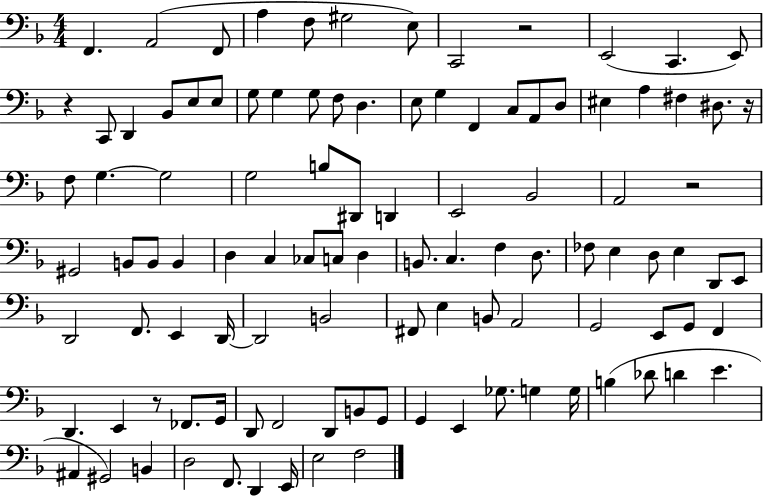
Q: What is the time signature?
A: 4/4